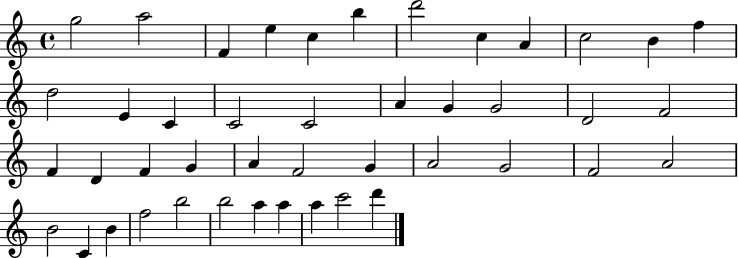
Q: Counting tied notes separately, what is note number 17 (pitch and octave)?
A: C4